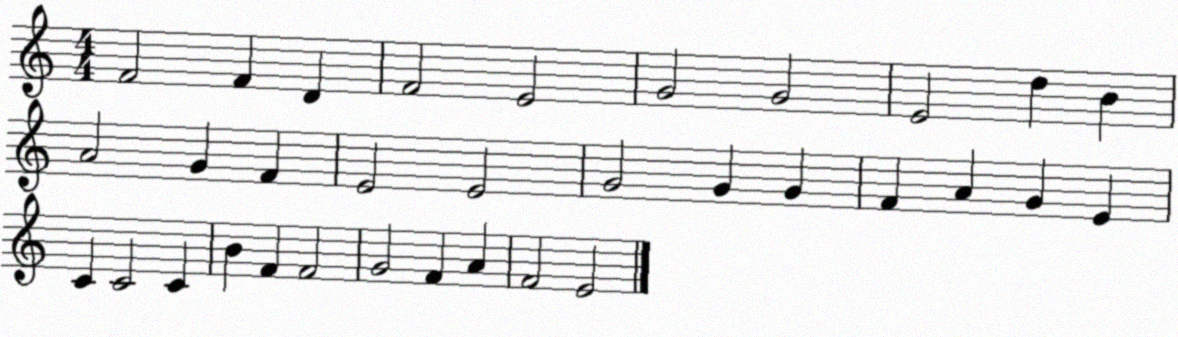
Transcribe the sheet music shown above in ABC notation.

X:1
T:
M:4/4
L:1/8
K:C
F4 F2 D2 | F4 E4 | G4 G4 | E4 d2 B2 |
A4 G2 F2 | E4 E4 | G4 G2 G2 | F2 A2 G2 E2 |
C2 C4 C2 | B2 F2 F4 | G4 F2 A2 | F4 E4 |]